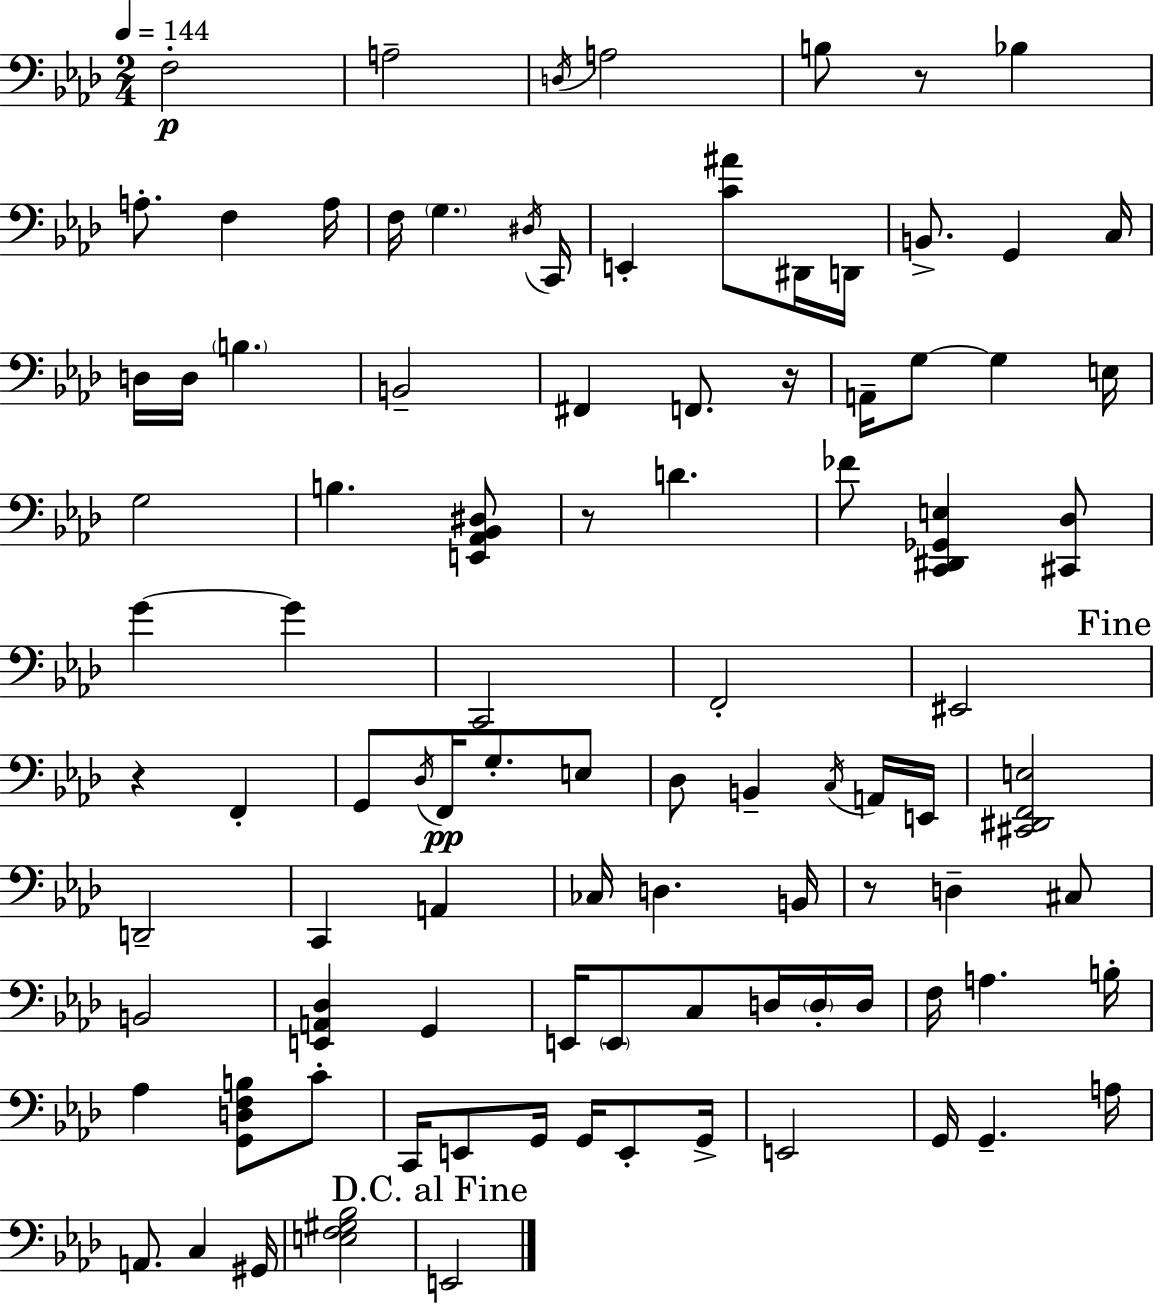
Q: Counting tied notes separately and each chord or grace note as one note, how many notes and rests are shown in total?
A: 97